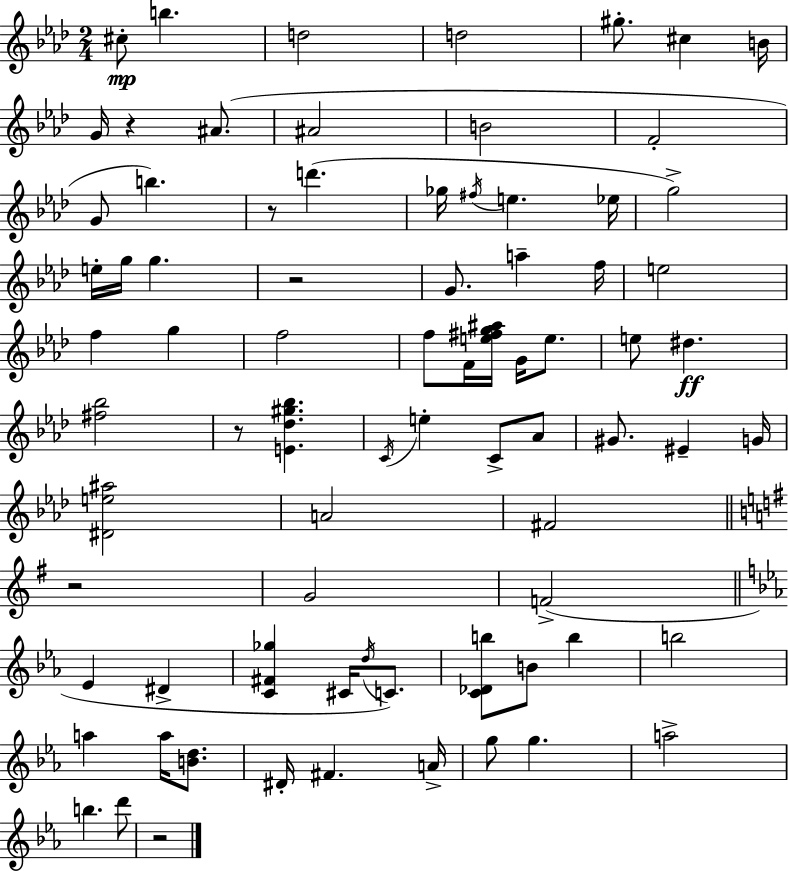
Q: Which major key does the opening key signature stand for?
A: Ab major